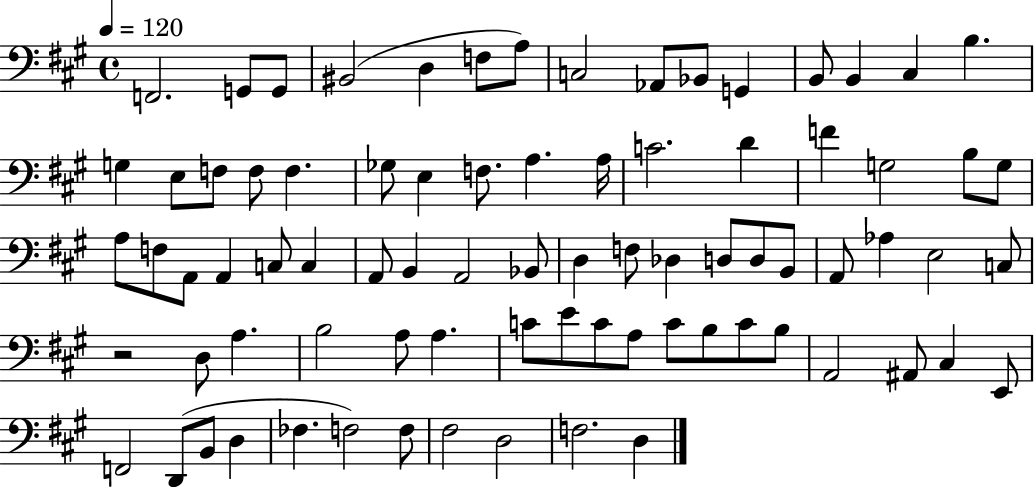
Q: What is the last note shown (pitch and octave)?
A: D3